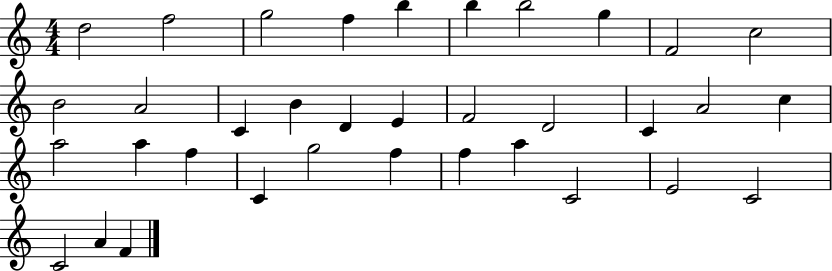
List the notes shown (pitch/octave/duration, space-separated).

D5/h F5/h G5/h F5/q B5/q B5/q B5/h G5/q F4/h C5/h B4/h A4/h C4/q B4/q D4/q E4/q F4/h D4/h C4/q A4/h C5/q A5/h A5/q F5/q C4/q G5/h F5/q F5/q A5/q C4/h E4/h C4/h C4/h A4/q F4/q